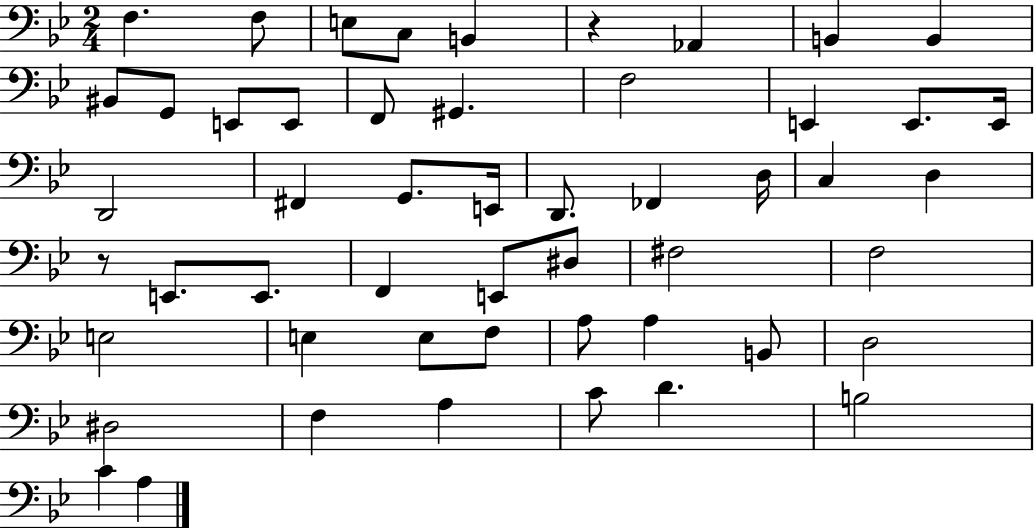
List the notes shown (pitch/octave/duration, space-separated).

F3/q. F3/e E3/e C3/e B2/q R/q Ab2/q B2/q B2/q B#2/e G2/e E2/e E2/e F2/e G#2/q. F3/h E2/q E2/e. E2/s D2/h F#2/q G2/e. E2/s D2/e. Fb2/q D3/s C3/q D3/q R/e E2/e. E2/e. F2/q E2/e D#3/e F#3/h F3/h E3/h E3/q E3/e F3/e A3/e A3/q B2/e D3/h D#3/h F3/q A3/q C4/e D4/q. B3/h C4/q A3/q